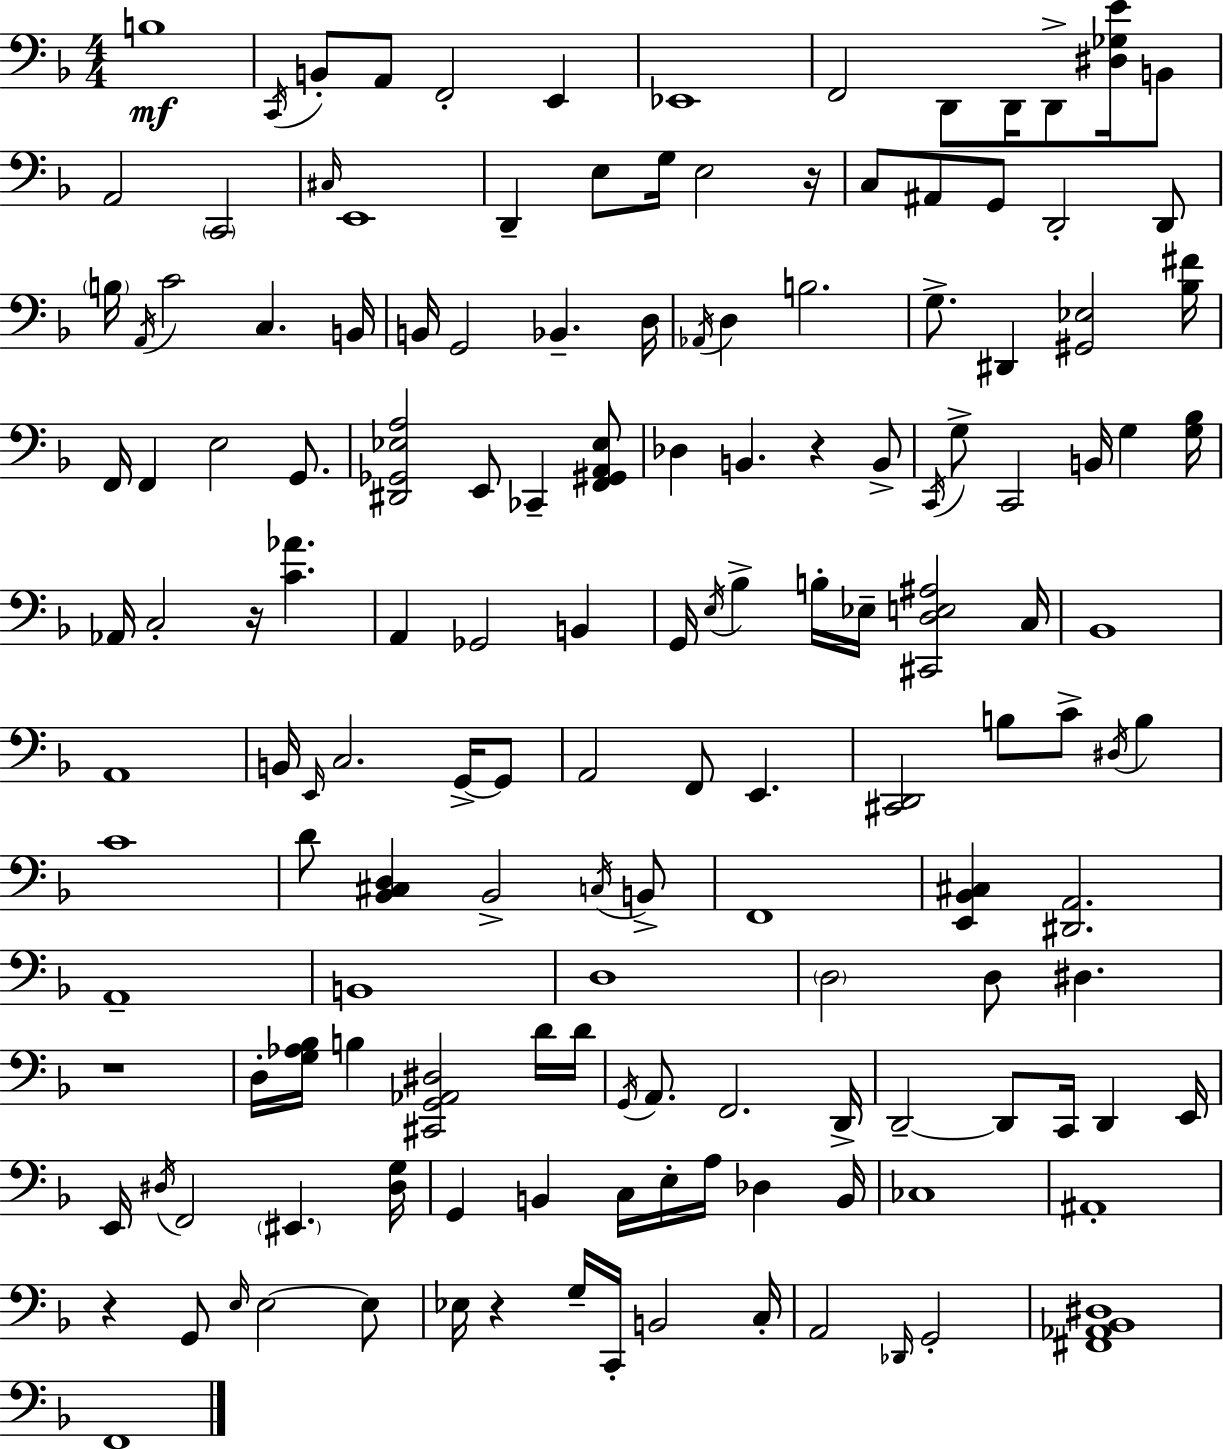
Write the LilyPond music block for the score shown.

{
  \clef bass
  \numericTimeSignature
  \time 4/4
  \key d \minor
  b1\mf | \acciaccatura { c,16 } b,8-. a,8 f,2-. e,4 | ees,1 | f,2 d,8 d,16 d,8-> <dis ges e'>16 b,8 | \break a,2 \parenthesize c,2 | \grace { cis16 } e,1 | d,4-- e8 g16 e2 r16 | c8 ais,8 g,8 d,2-. d,8 | \break \parenthesize b16 \acciaccatura { a,16 } c'2 c4. b,16 | b,16 g,2 bes,4.-- d16 | \acciaccatura { aes,16 } d4 b2. | g8.-> dis,4 <gis, ees>2 <bes fis'>16 | \break f,16 f,4 e2 g,8. | <dis, ges, ees a>2 e,8 ces,4-- <f, gis, a, ees>8 | des4 b,4. r4 b,8-> | \acciaccatura { c,16 } g8-> c,2 b,16 g4 <g bes>16 | \break aes,16 c2-. r16 <c' aes'>4. | a,4 ges,2 b,4 | g,16 \acciaccatura { e16 } bes4-> b16-. ees16-- <cis, d e ais>2 c16 | bes,1 | \break a,1 | b,16 \grace { e,16 } c2. g,16->~ g,8 | a,2 f,8 e,4. | <cis, d,>2 b8 c'8-> \acciaccatura { dis16 } b4 | \break c'1 | d'8 <bes, cis d>4 bes,2-> \acciaccatura { c16 } b,8-> | f,1 | <e, bes, cis>4 <dis, a,>2. | \break a,1-- | b,1 | d1 | \parenthesize d2 d8 dis4. | \break r1 | d16-. <g aes bes>16 b4 <cis, g, aes, dis>2 d'16 d'16 | \acciaccatura { g,16 } a,8. f,2. d,16-> | d,2--~ d,8 c,16 d,4 e,16 | \break e,16 \acciaccatura { dis16 } f,2 \parenthesize eis,4. <dis g>16 | g,4 b,4 c16 e16-. a16 des4 b,16 | ces1 | ais,1-. | \break r4 g,8 \grace { e16 } e2~ e8 | ees16 r4 g16-- c,16-. b,2 c16-. | a,2 \grace { des,16 } g,2-. | <fis, aes, bes, dis>1 | \break f,1 | \bar "|."
}